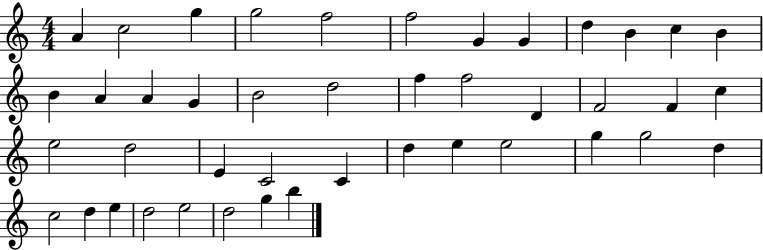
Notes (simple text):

A4/q C5/h G5/q G5/h F5/h F5/h G4/q G4/q D5/q B4/q C5/q B4/q B4/q A4/q A4/q G4/q B4/h D5/h F5/q F5/h D4/q F4/h F4/q C5/q E5/h D5/h E4/q C4/h C4/q D5/q E5/q E5/h G5/q G5/h D5/q C5/h D5/q E5/q D5/h E5/h D5/h G5/q B5/q